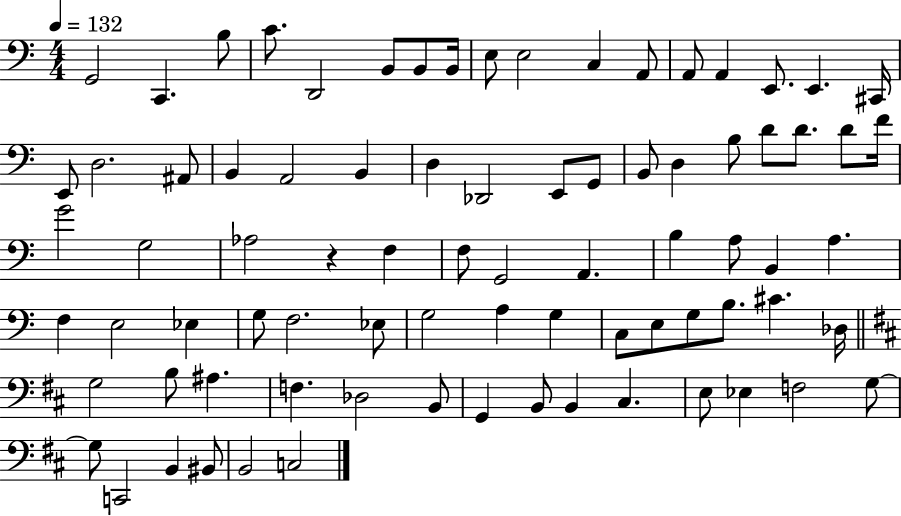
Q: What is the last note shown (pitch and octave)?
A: C3